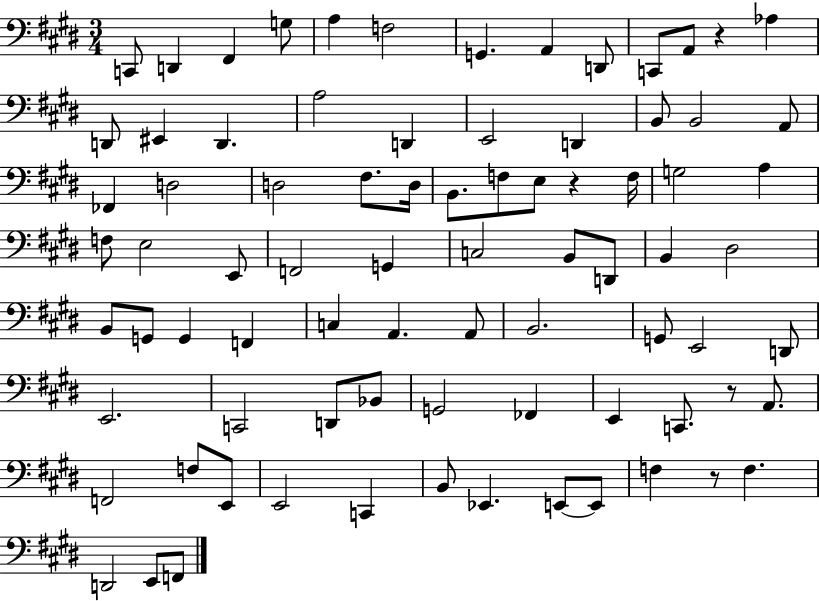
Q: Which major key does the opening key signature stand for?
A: E major